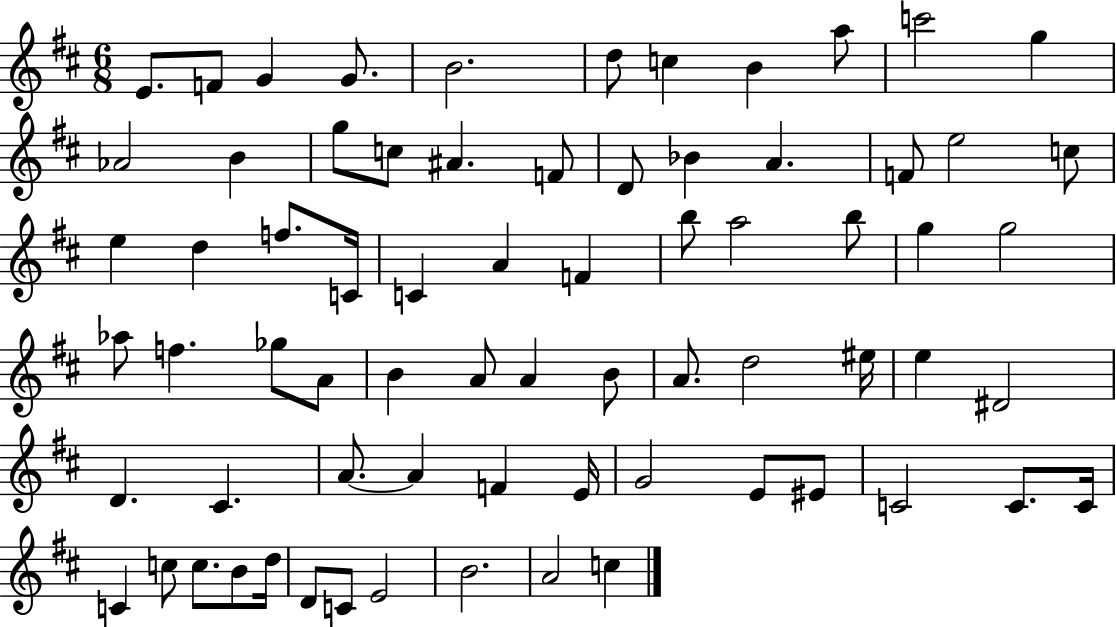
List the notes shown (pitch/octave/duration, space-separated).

E4/e. F4/e G4/q G4/e. B4/h. D5/e C5/q B4/q A5/e C6/h G5/q Ab4/h B4/q G5/e C5/e A#4/q. F4/e D4/e Bb4/q A4/q. F4/e E5/h C5/e E5/q D5/q F5/e. C4/s C4/q A4/q F4/q B5/e A5/h B5/e G5/q G5/h Ab5/e F5/q. Gb5/e A4/e B4/q A4/e A4/q B4/e A4/e. D5/h E#5/s E5/q D#4/h D4/q. C#4/q. A4/e. A4/q F4/q E4/s G4/h E4/e E#4/e C4/h C4/e. C4/s C4/q C5/e C5/e. B4/e D5/s D4/e C4/e E4/h B4/h. A4/h C5/q